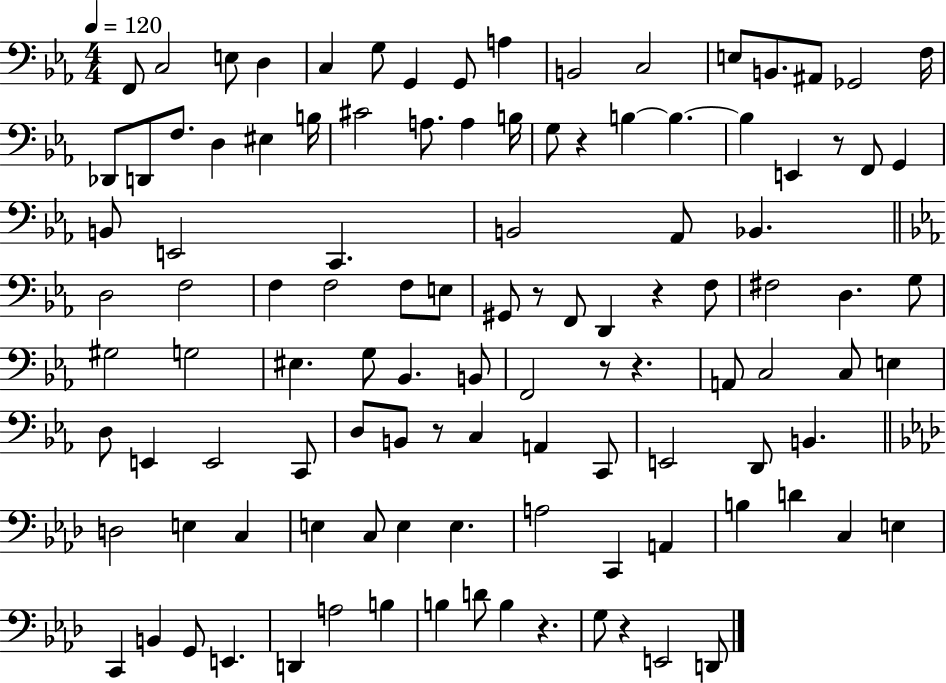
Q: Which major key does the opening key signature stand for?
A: Eb major